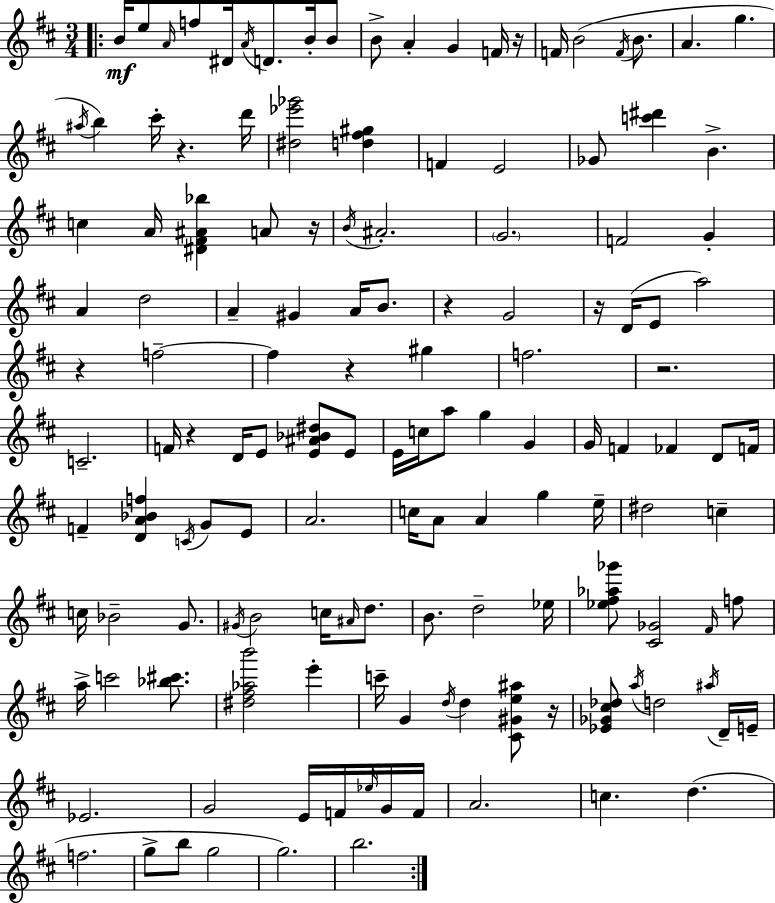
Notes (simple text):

B4/s E5/e {A4/s} F5/e D#4/s {A4/s} D4/e. B4/s B4/e B4/e A4/q G4/q F4/s R/s F4/s B4/h {F4/s} B4/e. A4/q. G5/q. {A#5/s} B5/q C#6/s R/q. D6/s [D#5,Eb6,Gb6]/h [D5,F#5,G#5]/q F4/q E4/h Gb4/e [C6,D#6]/q B4/q. C5/q A4/s [D#4,F#4,A#4,Bb5]/q A4/e R/s {B4/s} A#4/h. G4/h. F4/h G4/q A4/q D5/h A4/q G#4/q A4/s B4/e. R/q G4/h R/s D4/s E4/e A5/h R/q F5/h F5/q R/q G#5/q F5/h. R/h. C4/h. F4/s R/q D4/s E4/e [E4,A#4,Bb4,D#5]/e E4/e E4/s C5/s A5/e G5/q G4/q G4/s F4/q Fb4/q D4/e F4/s F4/q [D4,A4,Bb4,F5]/q {C4/s} G4/e E4/e A4/h. C5/s A4/e A4/q G5/q E5/s D#5/h C5/q C5/s Bb4/h G4/e. {G#4/s} B4/h C5/s {A#4/s} D5/e. B4/e. D5/h Eb5/s [Eb5,F#5,Ab5,Gb6]/e [C#4,Gb4]/h {F#4/s} F5/e A5/s C6/h [Bb5,C#6]/e. [D#5,F#5,Ab5,B6]/h E6/q C6/s G4/q {D5/s} D5/q [C#4,G#4,E5,A#5]/e R/s [Eb4,Gb4,C#5,Db5]/e {A5/s} D5/h {A#5/s} D4/s E4/s Eb4/h. G4/h E4/s F4/s {Eb5/s} G4/s F4/s A4/h. C5/q. D5/q. F5/h. G5/e B5/e G5/h G5/h. B5/h.